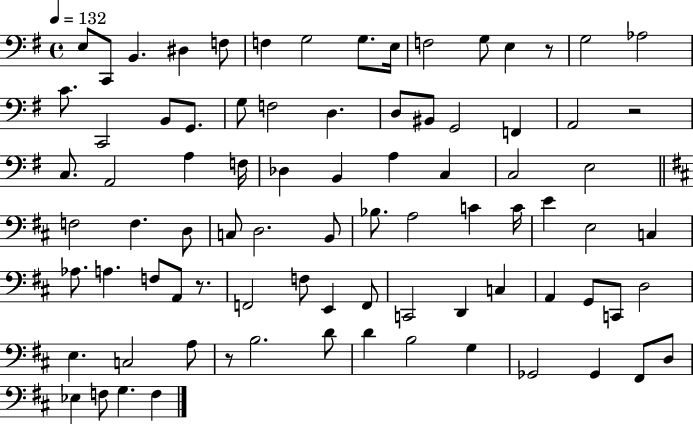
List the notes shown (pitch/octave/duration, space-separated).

E3/e C2/e B2/q. D#3/q F3/e F3/q G3/h G3/e. E3/s F3/h G3/e E3/q R/e G3/h Ab3/h C4/e. C2/h B2/e G2/e. G3/e F3/h D3/q. D3/e B#2/e G2/h F2/q A2/h R/h C3/e. A2/h A3/q F3/s Db3/q B2/q A3/q C3/q C3/h E3/h F3/h F3/q. D3/e C3/e D3/h. B2/e Bb3/e. A3/h C4/q C4/s E4/q E3/h C3/q Ab3/e. A3/q. F3/e A2/e R/e. F2/h F3/e E2/q F2/e C2/h D2/q C3/q A2/q G2/e C2/e D3/h E3/q. C3/h A3/e R/e B3/h. D4/e D4/q B3/h G3/q Gb2/h Gb2/q F#2/e D3/e Eb3/q F3/e G3/q. F3/q